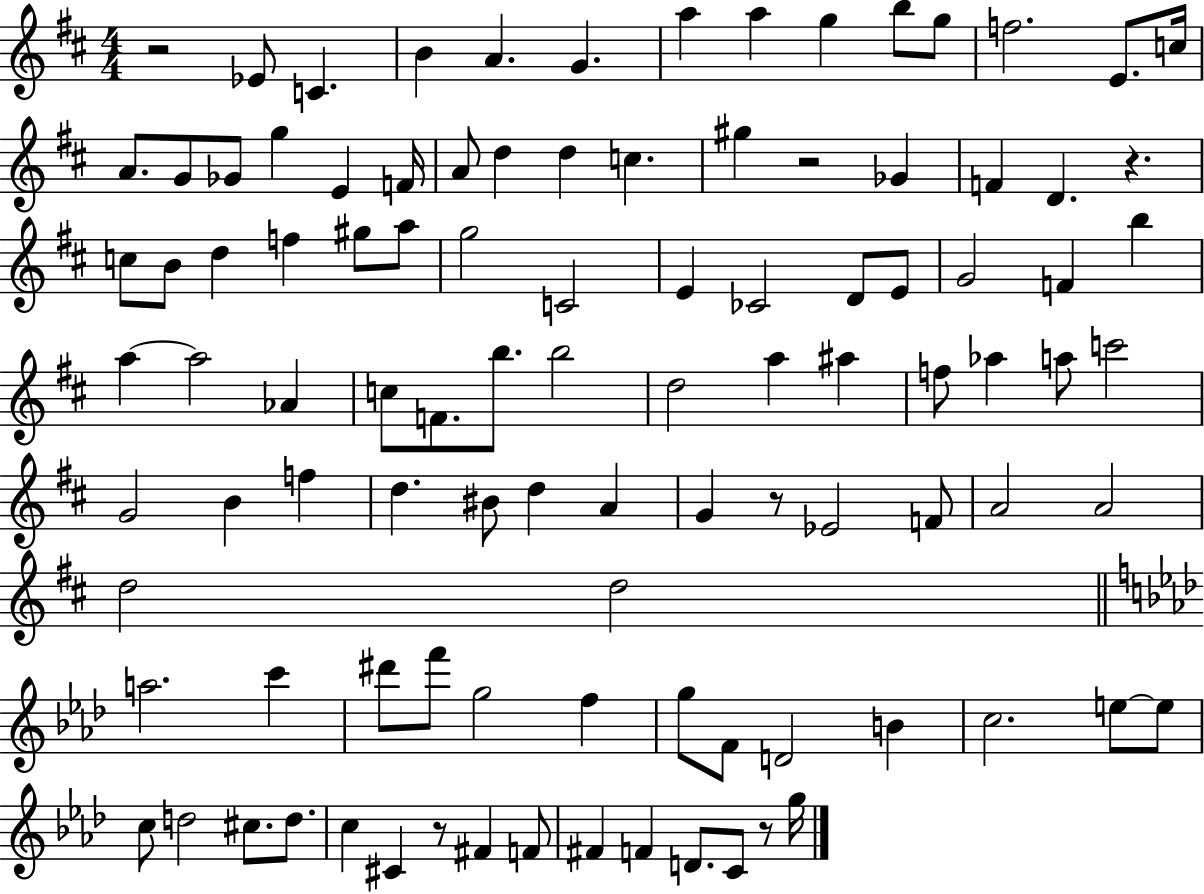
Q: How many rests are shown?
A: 6